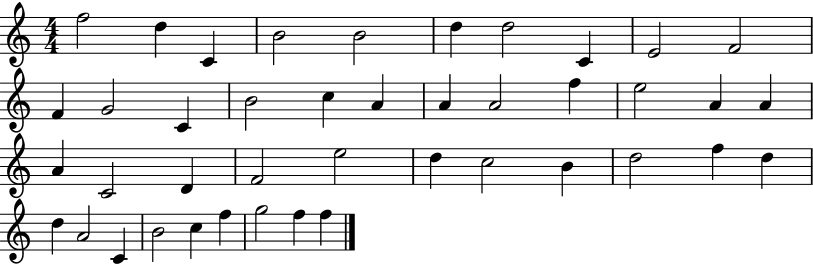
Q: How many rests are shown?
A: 0